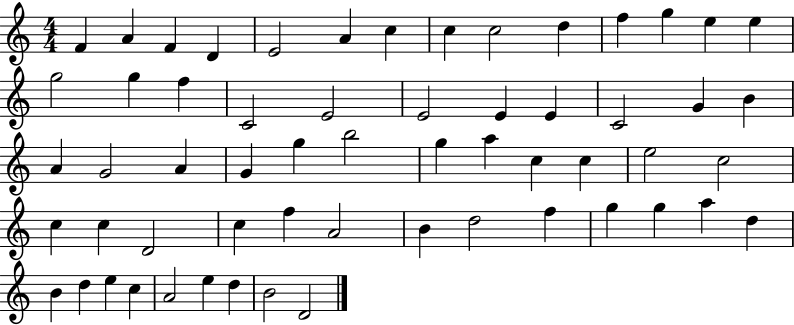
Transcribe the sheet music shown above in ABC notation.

X:1
T:
M:4/4
L:1/8
K:C
F2 A2 F2 D2 | E4 A2 c2 | c2 c4 d2 | f2 g2 e2 e2 |
g4 g2 f2 | C4 E4 | E4 E2 E2 | C4 G2 B2 |
A2 G4 A2 | G2 g2 b4 | g2 a2 c2 c2 | e4 c4 |
c2 c2 D4 | c2 f2 A4 | B2 d4 f2 | g2 g2 a2 d2 |
B2 d2 e2 c2 | A4 e2 d2 | B4 D4 |]